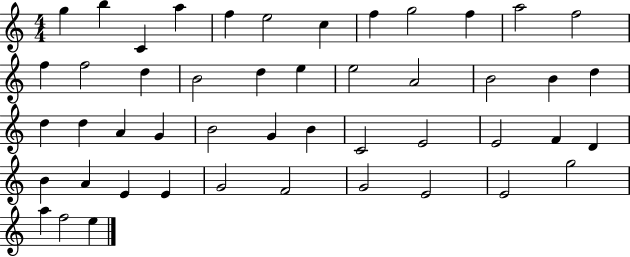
X:1
T:
M:4/4
L:1/8
K:C
g2 b2 C2 a2 | f2 e4 c2 | f2 g4 f2 | a4 f4 |
f2 f4 d2 | B4 d2 e2 | e4 A4 | B4 B2 d2 |
d2 d2 A2 G2 | B4 G2 B2 | C4 E4 | E4 F2 D2 |
B2 A2 E2 E2 | G4 F4 | G4 E4 | E4 g4 |
a2 f4 e2 |]